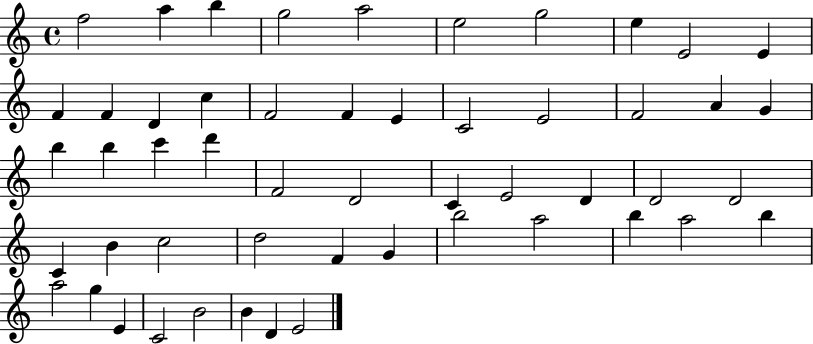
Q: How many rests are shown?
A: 0